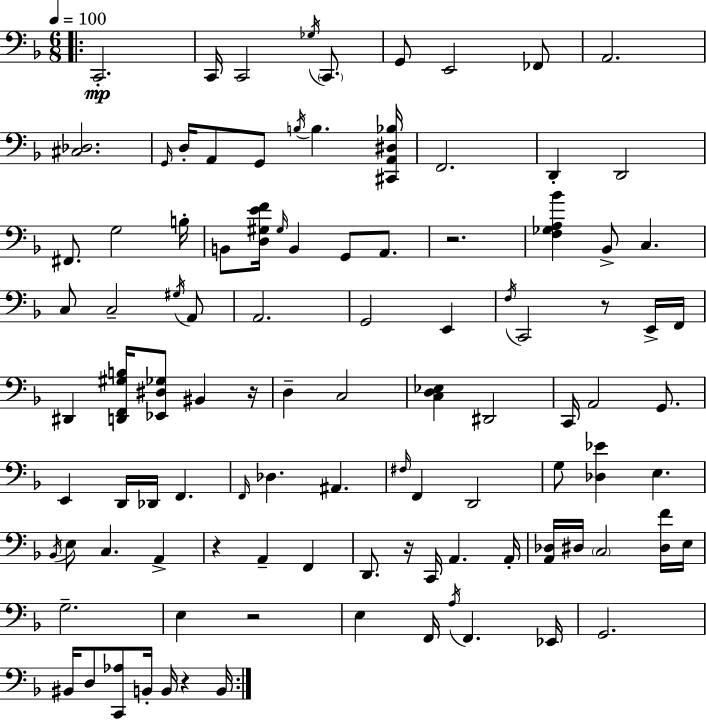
{
  \clef bass
  \numericTimeSignature
  \time 6/8
  \key f \major
  \tempo 4 = 100
  \repeat volta 2 { \bar ".|:" c,2.-.\mp | c,16 c,2 \acciaccatura { ges16 } \parenthesize c,8. | g,8 e,2 fes,8 | a,2. | \break <cis des>2. | \grace { g,16 } d16-. a,8 g,8 \acciaccatura { b16 } b4. <cis, a, dis bes>16 | f,2. | d,4-. d,2 | \break fis,8. g2 b16-. | b,8 <d gis e' f'>16 \grace { gis16 } b,4 g,8 a,8. | r2. | <f ges a bes'>4 bes,8-> c4. | \break c8 c2-- \acciaccatura { gis16 } a,8 | a,2. | g,2 e,4 | \acciaccatura { f16 } c,2 r8 e,16-> f,16 | \break dis,4 <d, f, gis b>16 <ees, dis ges>8 bis,4 r16 | d4-- c2 | <c d ees>4 dis,2 | c,16 a,2 g,8. | \break e,4 d,16 des,16 f,4. | \grace { f,16 } des4. ais,4. | \grace { fis16 } f,4 d,2 | g8 <des ees'>4 e4. | \break \acciaccatura { bes,16 } e8 c4. a,4-> | r4 a,4-- f,4 | d,8. r16 c,16 a,4. a,16-. | <a, des>16 dis16 \parenthesize c2 <dis f'>16 e16 | \break g2.-- | e4 r2 | e4 f,16 \acciaccatura { a16 } f,4. ees,16 | g,2. | \break bis,16 d8 <c, aes>8 b,16-. b,16 r4 b,16 | }
}